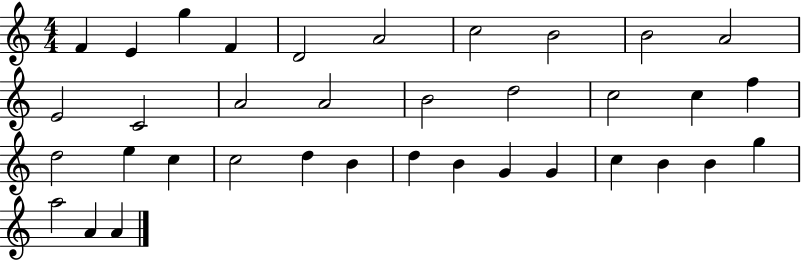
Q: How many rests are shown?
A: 0